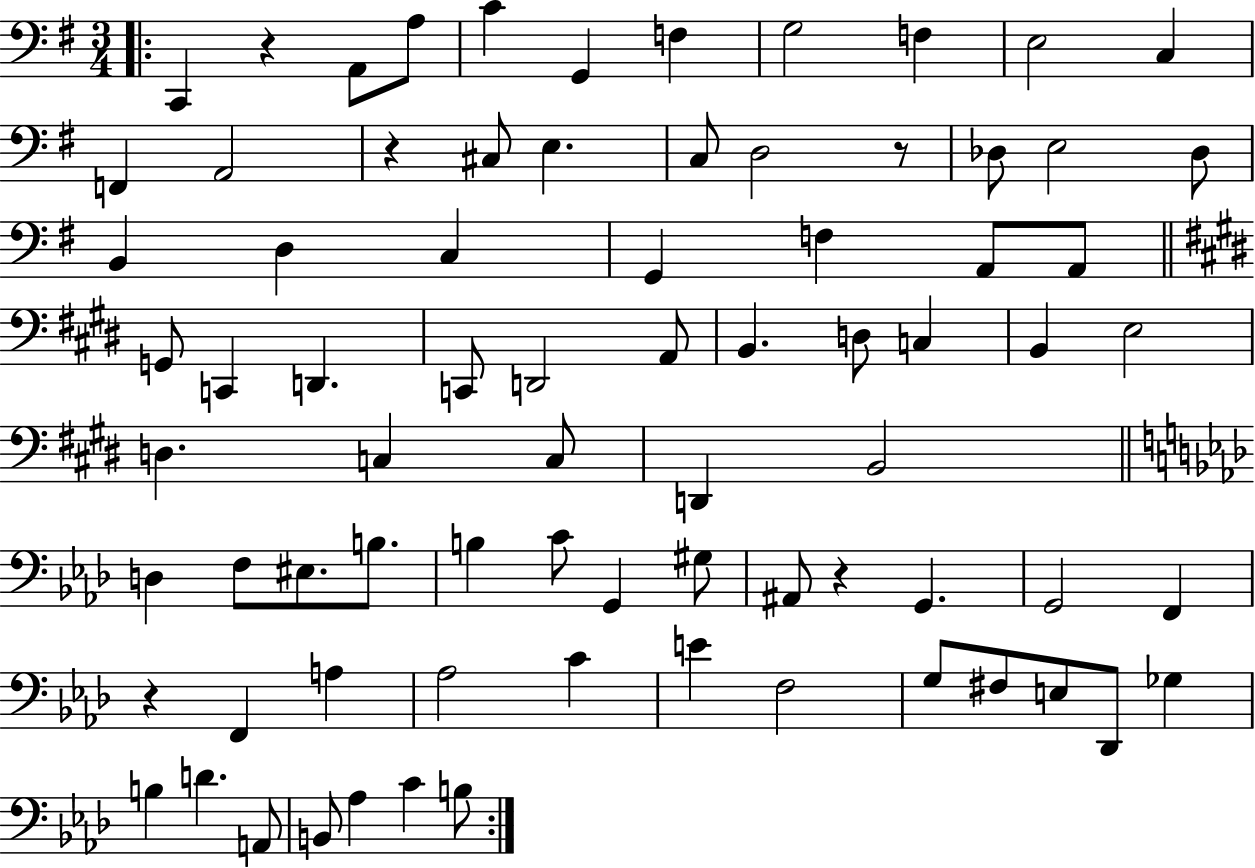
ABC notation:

X:1
T:
M:3/4
L:1/8
K:G clef=bass
|: C,,2 z2 A,, A, | C2 G,,2 =F,2 | G,4 =F,2 | E,4 C,2 |
=F,,2 A,,4 | z2 ^C, E,3 | C, D,4 z | _D, E,4 _D, |
B,,2 D,2 C,2 | G,,2 =F,2 A,, A,, ||
K:E clef=bass
=G,, =C,,2 =D,,3 | =C,, =D,,4 A,, | B,,3 =D, =C,2 | B,,2 E,4 |
=D,3 =C,2 =C, | =D,,2 B,,4 ||
K:Ab clef=bass
=D,2 F, ^E,3/2 =B,3/2 | =B,2 C G,,2 ^G, | ^A,, z2 G,,3 | G,,4 F,,2 |
z2 F,,2 =A,2 | A,4 C2 | =E2 F,4 | G, ^F, =E, D,, _G,2 |
=B,2 =D3 =A,, | =B,, A,2 C2 =B, :|